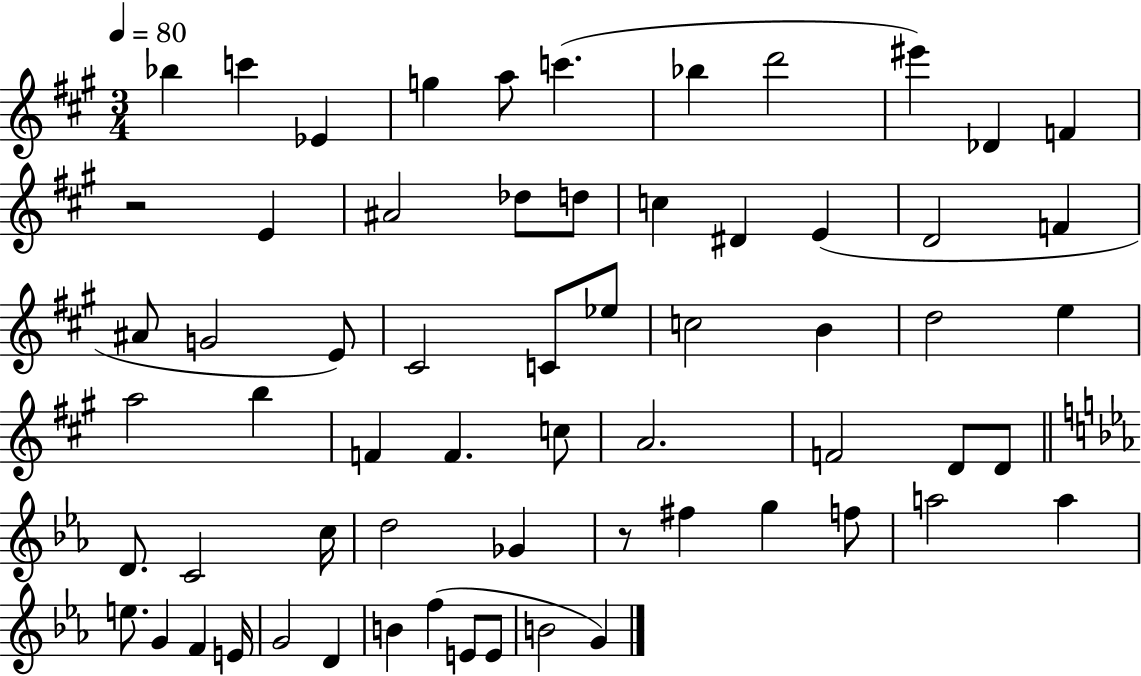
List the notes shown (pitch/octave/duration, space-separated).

Bb5/q C6/q Eb4/q G5/q A5/e C6/q. Bb5/q D6/h E#6/q Db4/q F4/q R/h E4/q A#4/h Db5/e D5/e C5/q D#4/q E4/q D4/h F4/q A#4/e G4/h E4/e C#4/h C4/e Eb5/e C5/h B4/q D5/h E5/q A5/h B5/q F4/q F4/q. C5/e A4/h. F4/h D4/e D4/e D4/e. C4/h C5/s D5/h Gb4/q R/e F#5/q G5/q F5/e A5/h A5/q E5/e. G4/q F4/q E4/s G4/h D4/q B4/q F5/q E4/e E4/e B4/h G4/q